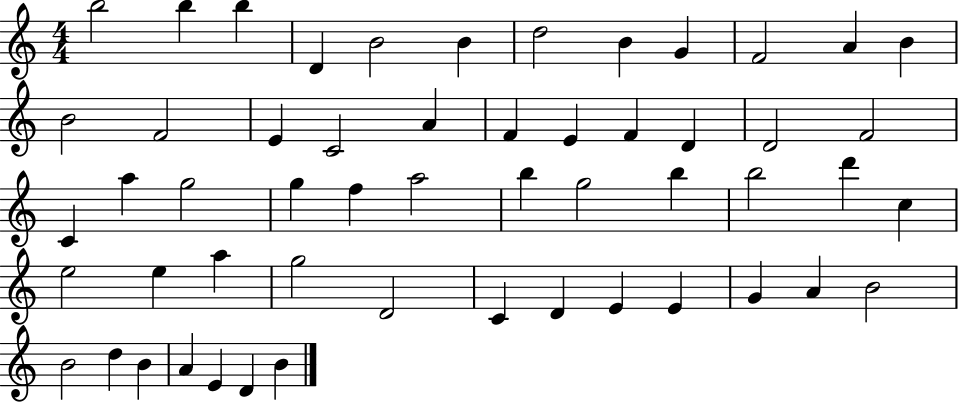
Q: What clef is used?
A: treble